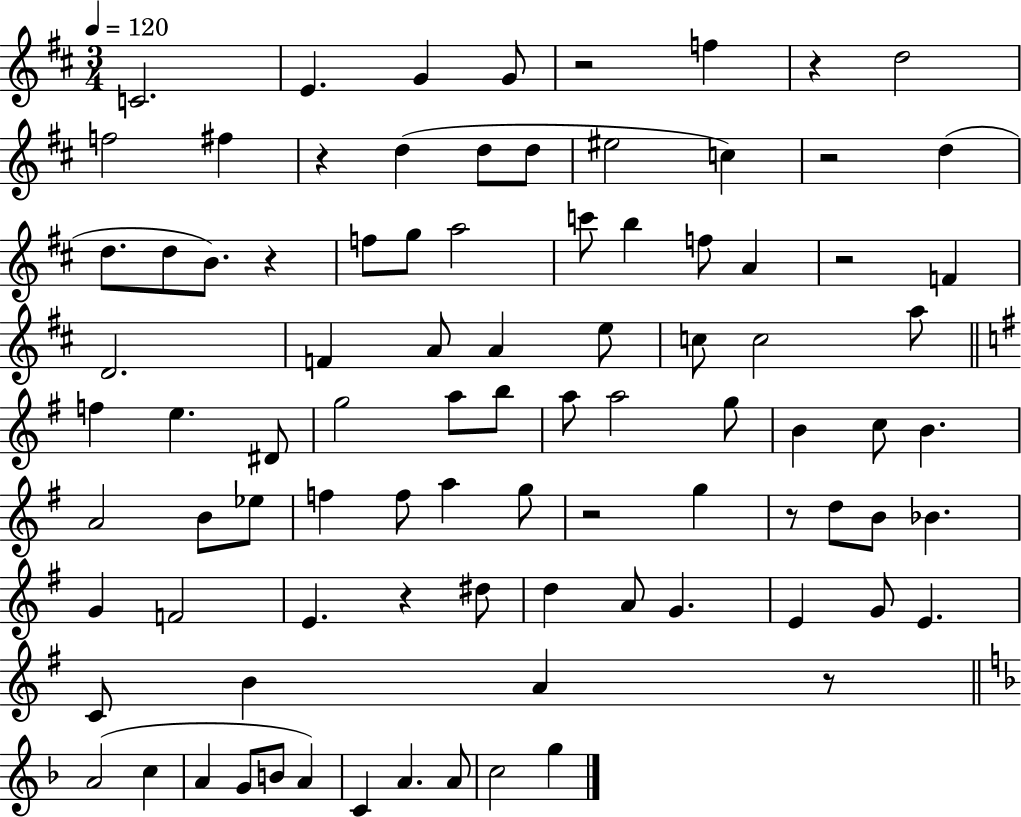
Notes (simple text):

C4/h. E4/q. G4/q G4/e R/h F5/q R/q D5/h F5/h F#5/q R/q D5/q D5/e D5/e E#5/h C5/q R/h D5/q D5/e. D5/e B4/e. R/q F5/e G5/e A5/h C6/e B5/q F5/e A4/q R/h F4/q D4/h. F4/q A4/e A4/q E5/e C5/e C5/h A5/e F5/q E5/q. D#4/e G5/h A5/e B5/e A5/e A5/h G5/e B4/q C5/e B4/q. A4/h B4/e Eb5/e F5/q F5/e A5/q G5/e R/h G5/q R/e D5/e B4/e Bb4/q. G4/q F4/h E4/q. R/q D#5/e D5/q A4/e G4/q. E4/q G4/e E4/q. C4/e B4/q A4/q R/e A4/h C5/q A4/q G4/e B4/e A4/q C4/q A4/q. A4/e C5/h G5/q